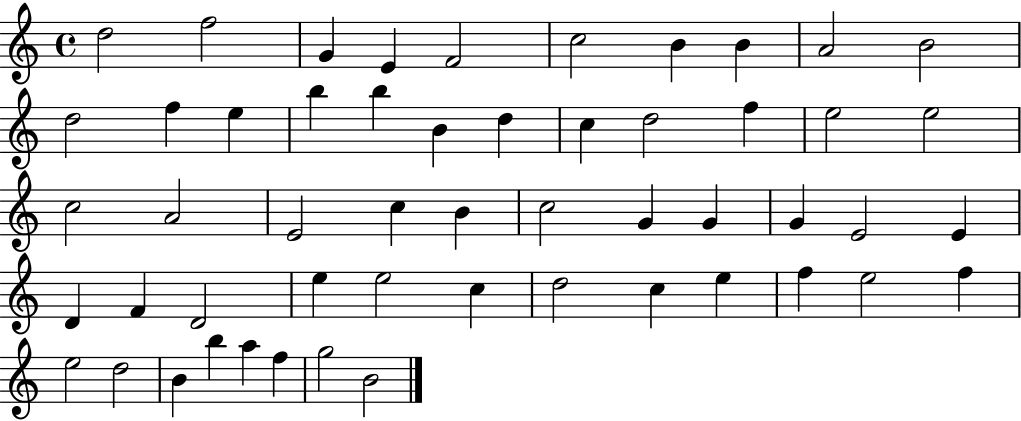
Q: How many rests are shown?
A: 0